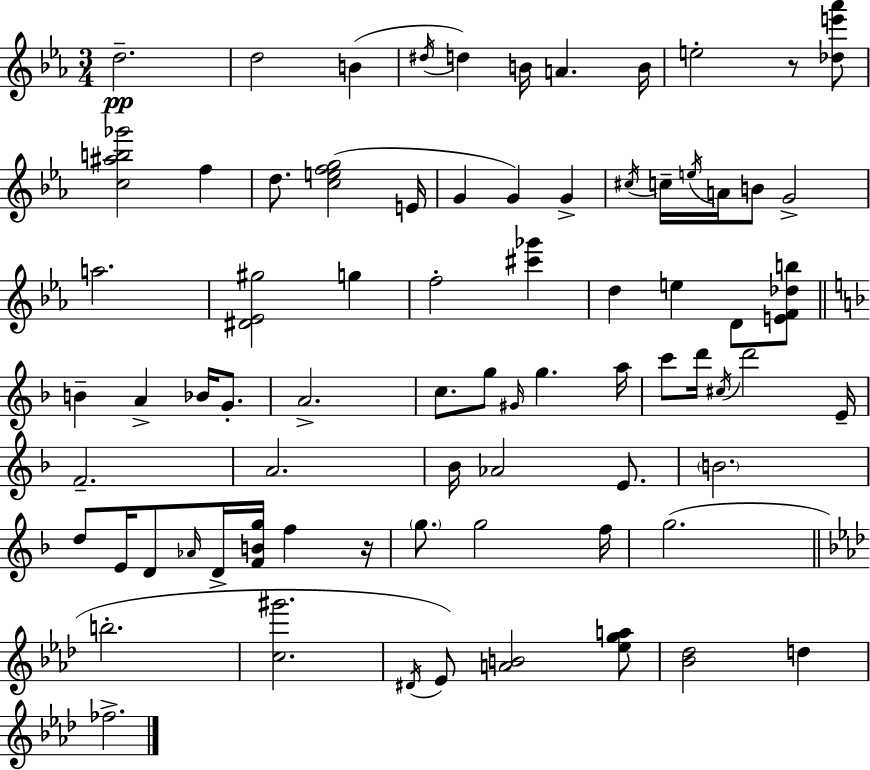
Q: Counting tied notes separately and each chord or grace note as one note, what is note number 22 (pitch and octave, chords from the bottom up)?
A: A4